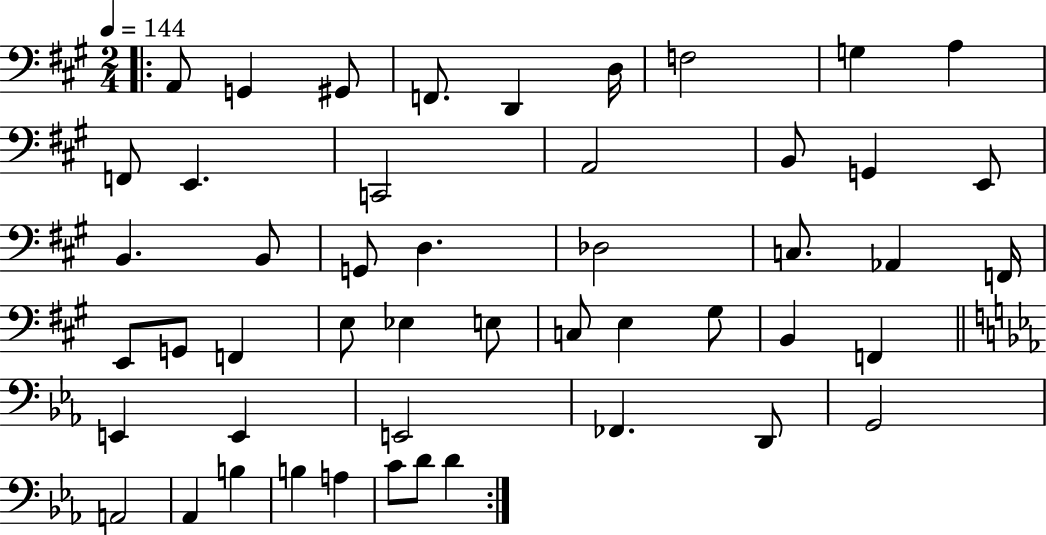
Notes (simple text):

A2/e G2/q G#2/e F2/e. D2/q D3/s F3/h G3/q A3/q F2/e E2/q. C2/h A2/h B2/e G2/q E2/e B2/q. B2/e G2/e D3/q. Db3/h C3/e. Ab2/q F2/s E2/e G2/e F2/q E3/e Eb3/q E3/e C3/e E3/q G#3/e B2/q F2/q E2/q E2/q E2/h Fb2/q. D2/e G2/h A2/h Ab2/q B3/q B3/q A3/q C4/e D4/e D4/q